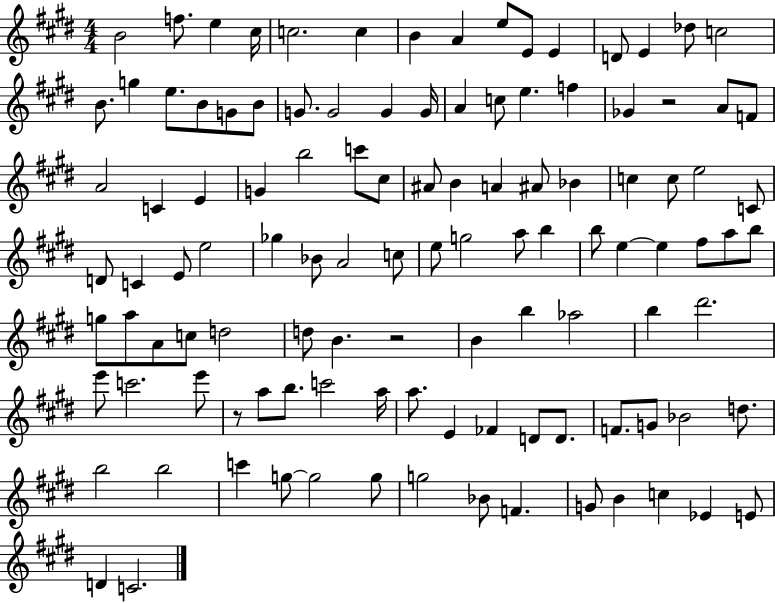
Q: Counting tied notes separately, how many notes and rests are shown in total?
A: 113